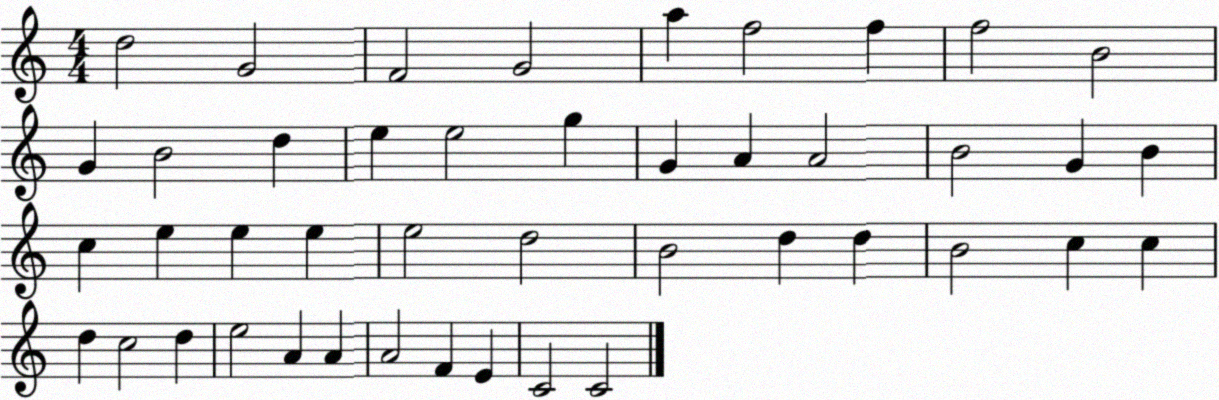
X:1
T:
M:4/4
L:1/8
K:C
d4 G4 | F4 G4 | a2 f4 f2 | f4 B4 |
G2 B4 d2 | e2 e4 g2 | G2 A2 A4 | B4 G2 B2 |
c2 e2 e2 e2 | e4 d4 | B4 d2 d2 | B4 c2 c2 |
d2 c4 d2 | e4 A2 A2 | A4 F2 E2 | C4 C4 |]